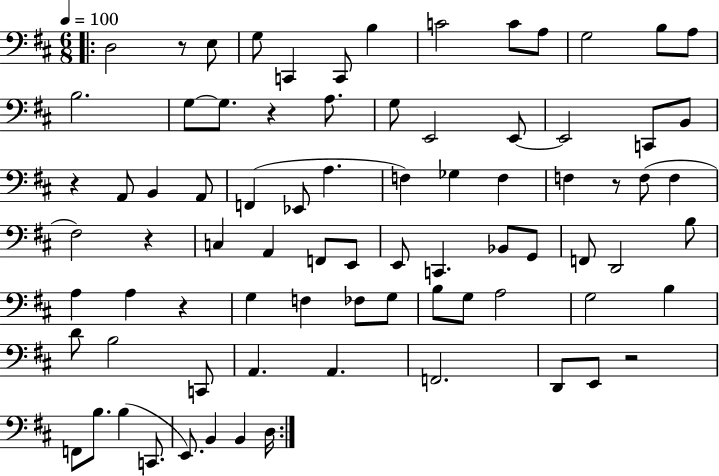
D3/h R/e E3/e G3/e C2/q C2/e B3/q C4/h C4/e A3/e G3/h B3/e A3/e B3/h. G3/e G3/e. R/q A3/e. G3/e E2/h E2/e E2/h C2/e B2/e R/q A2/e B2/q A2/e F2/q Eb2/e A3/q. F3/q Gb3/q F3/q F3/q R/e F3/e F3/q F#3/h R/q C3/q A2/q F2/e E2/e E2/e C2/q. Bb2/e G2/e F2/e D2/h B3/e A3/q A3/q R/q G3/q F3/q Fb3/e G3/e B3/e G3/e A3/h G3/h B3/q D4/e B3/h C2/e A2/q. A2/q. F2/h. D2/e E2/e R/h F2/e B3/e. B3/q C2/e. E2/e. B2/q B2/q D3/s